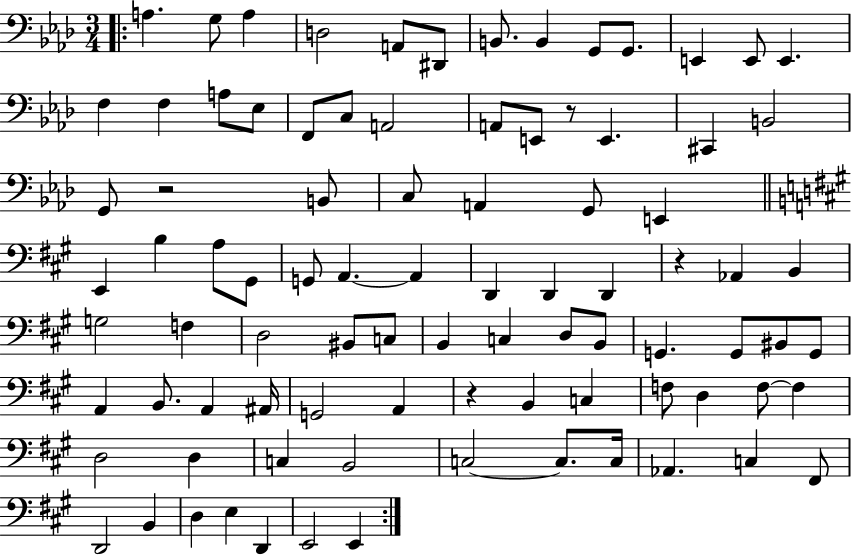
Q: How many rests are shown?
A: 4